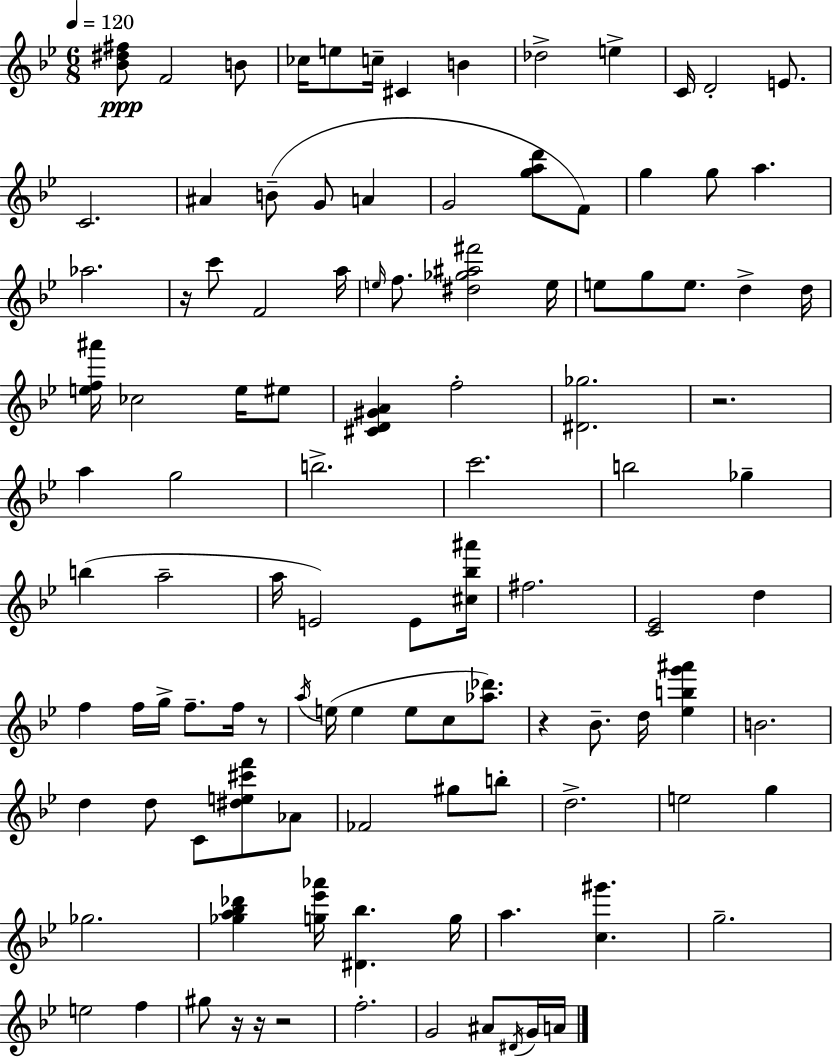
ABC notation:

X:1
T:
M:6/8
L:1/8
Q:1/4=120
K:Gm
!ppp![B^d^f] =F4 =B | _c/2 =e !tenuto!=c/2 ^C2 =B2 | !accent!_d4 !accent!=e2 | C/2 .D4 =E3/2 |
C6 | ^A2 (!tenuto!=B G =A2 | G4 [gad'] F) | g2 g a3 |
_a6 | z/2 c' F4 a/2 | {=e/2} f3/2 [^d_g^a^f']4 =e/2 | =e g =e3/2 !accent!d2 d/2 |
[=ef^a']/2 _c4 =e/2 ^e | [^CD^GA]2 .f4 | [^D_g]6 | z6 |
a2 g4 | !accent!=b6 | c'6 | =b4 !tenuto!_g2 |
(=b2 !tenuto!a4 | a/2 =E4) =E [^cb^a']/2 | ^f6 | [CE]4 d2 |
f2 f/2 !accent!g/2 !tenuto!f3/2 f/2 z | {/a/2} (=e/2 =e2 =e c [_a_d']3/2) | z2 !tenuto!B3/2 d/2 [e=bg'^a']2 | =B6 |
d2 d C [^d=e^c'f'] _A | _F4 ^g .=b | !accent!d6 | =e4 g2 |
_g6 | [_gab_d']2 [=ge'_a']/2 [^Db]3 =g/2 | a3 [c^g']3 | !tenuto!g6 |
=e4 f2 | ^g z/2 z/2 z4 | .f6 | G4 ^A {/^D/2} G/2 =A/2 |]